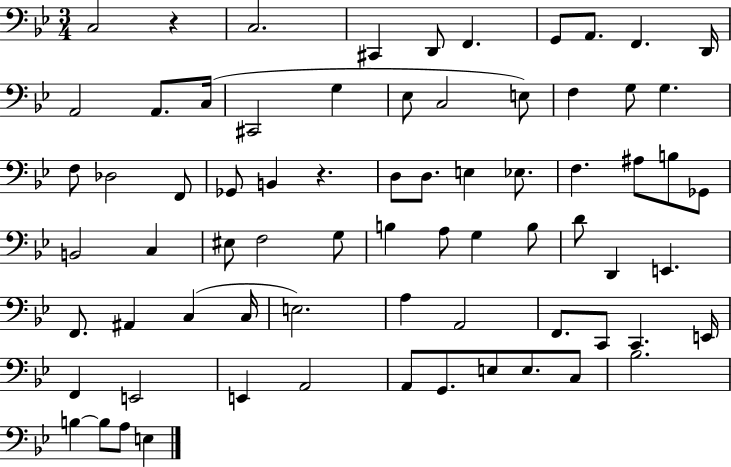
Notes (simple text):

C3/h R/q C3/h. C#2/q D2/e F2/q. G2/e A2/e. F2/q. D2/s A2/h A2/e. C3/s C#2/h G3/q Eb3/e C3/h E3/e F3/q G3/e G3/q. F3/e Db3/h F2/e Gb2/e B2/q R/q. D3/e D3/e. E3/q Eb3/e. F3/q. A#3/e B3/e Gb2/e B2/h C3/q E#3/e F3/h G3/e B3/q A3/e G3/q B3/e D4/e D2/q E2/q. F2/e. A#2/q C3/q C3/s E3/h. A3/q A2/h F2/e. C2/e C2/q. E2/s F2/q E2/h E2/q A2/h A2/e G2/e. E3/e E3/e. C3/e Bb3/h. B3/q B3/e A3/e E3/q